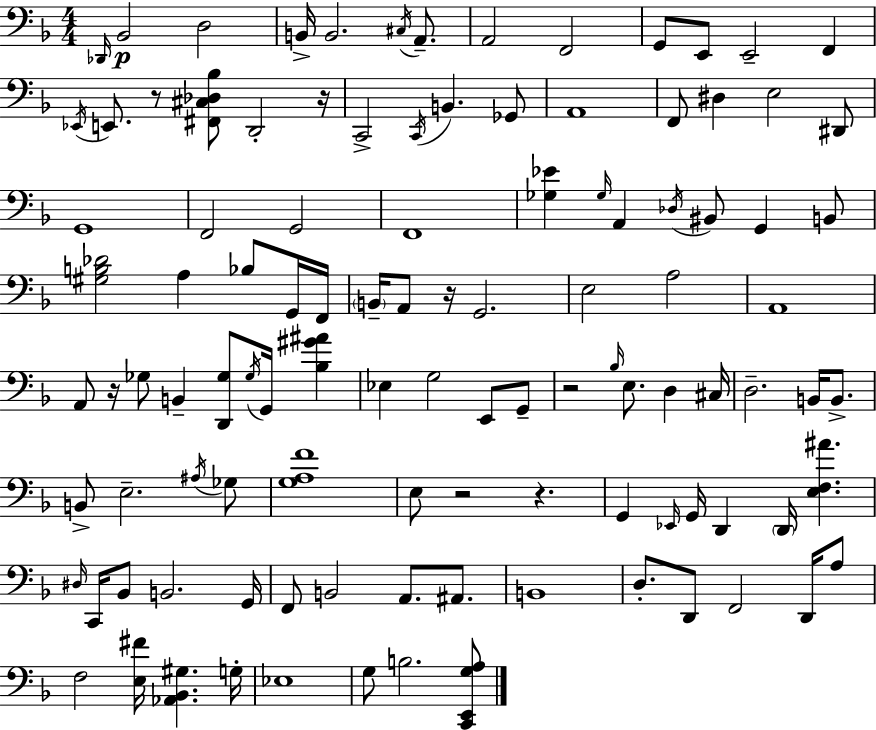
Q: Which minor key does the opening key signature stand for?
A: D minor